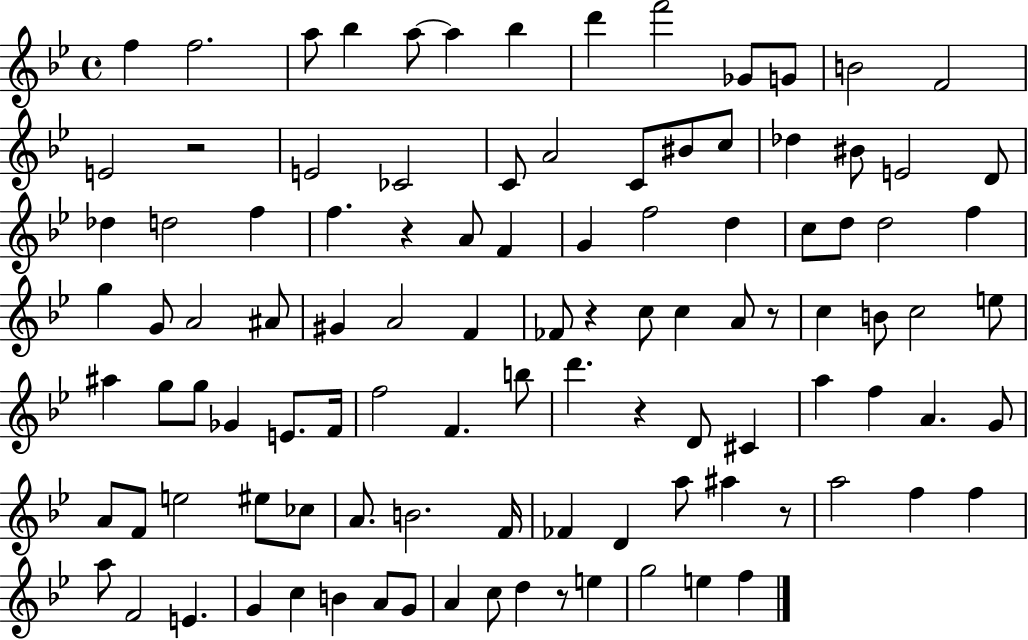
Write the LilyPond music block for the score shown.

{
  \clef treble
  \time 4/4
  \defaultTimeSignature
  \key bes \major
  f''4 f''2. | a''8 bes''4 a''8~ a''4 bes''4 | d'''4 f'''2 ges'8 g'8 | b'2 f'2 | \break e'2 r2 | e'2 ces'2 | c'8 a'2 c'8 bis'8 c''8 | des''4 bis'8 e'2 d'8 | \break des''4 d''2 f''4 | f''4. r4 a'8 f'4 | g'4 f''2 d''4 | c''8 d''8 d''2 f''4 | \break g''4 g'8 a'2 ais'8 | gis'4 a'2 f'4 | fes'8 r4 c''8 c''4 a'8 r8 | c''4 b'8 c''2 e''8 | \break ais''4 g''8 g''8 ges'4 e'8. f'16 | f''2 f'4. b''8 | d'''4. r4 d'8 cis'4 | a''4 f''4 a'4. g'8 | \break a'8 f'8 e''2 eis''8 ces''8 | a'8. b'2. f'16 | fes'4 d'4 a''8 ais''4 r8 | a''2 f''4 f''4 | \break a''8 f'2 e'4. | g'4 c''4 b'4 a'8 g'8 | a'4 c''8 d''4 r8 e''4 | g''2 e''4 f''4 | \break \bar "|."
}